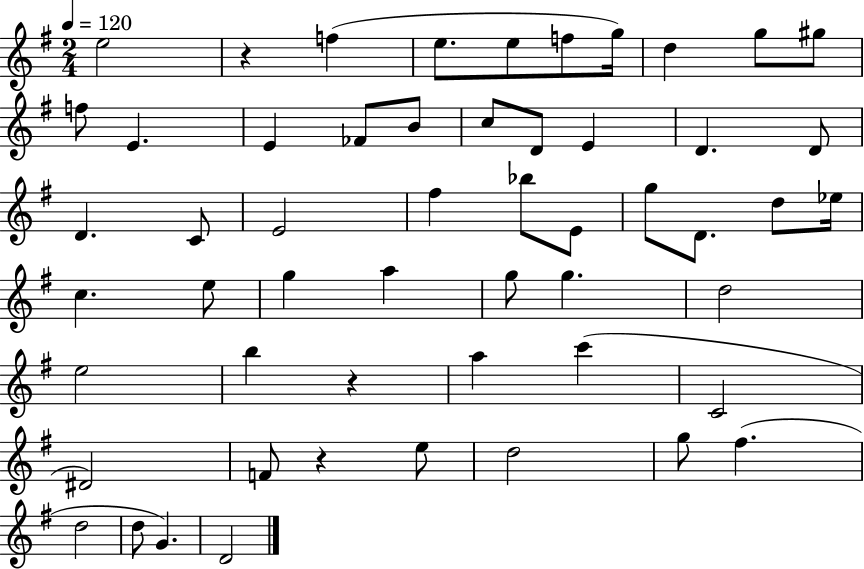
X:1
T:
M:2/4
L:1/8
Q:1/4=120
K:G
e4 | z2 (=f2 | e3/2 e =f g/2) | d2 g ^g |
=f E3 | E2 _F B | c D E2 | D3 D |
D3 C | E4 | f2 _b E | g D3/2 d _e/2 |
c3 e | g2 a2 | g g3 | d4 |
e4 | b2 z2 | a2 (c'2 | C4 |
^D4) | =F z2 e | d4 | g (f3 |
d4 | d G3) | D4 |]